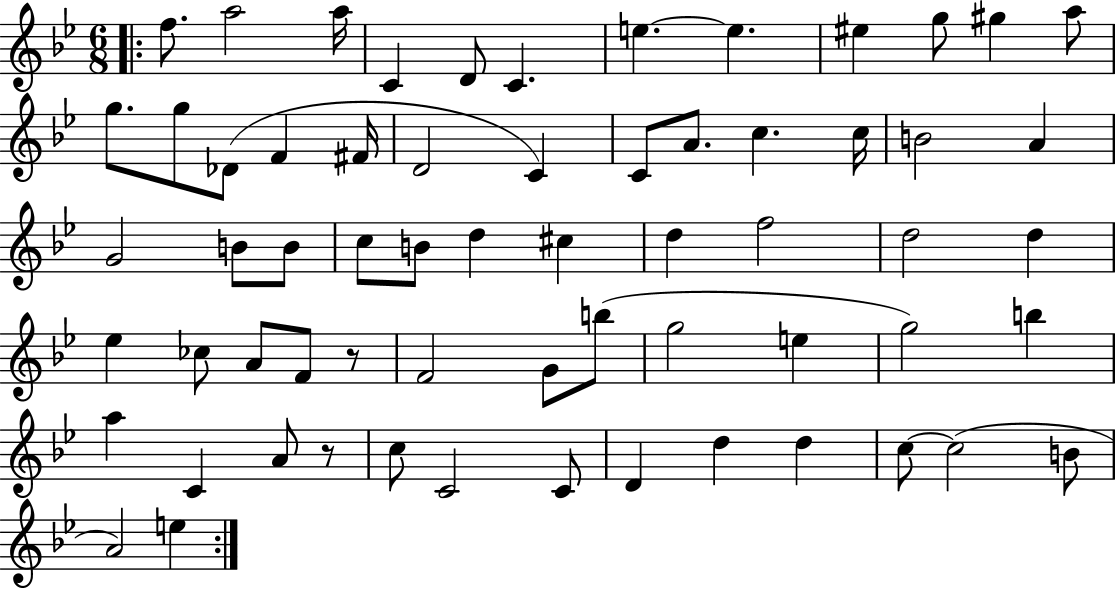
{
  \clef treble
  \numericTimeSignature
  \time 6/8
  \key bes \major
  \repeat volta 2 { \bar ".|:" f''8. a''2 a''16 | c'4 d'8 c'4. | e''4.~ e''4. | eis''4 g''8 gis''4 a''8 | \break g''8. g''8 des'8( f'4 fis'16 | d'2 c'4) | c'8 a'8. c''4. c''16 | b'2 a'4 | \break g'2 b'8 b'8 | c''8 b'8 d''4 cis''4 | d''4 f''2 | d''2 d''4 | \break ees''4 ces''8 a'8 f'8 r8 | f'2 g'8 b''8( | g''2 e''4 | g''2) b''4 | \break a''4 c'4 a'8 r8 | c''8 c'2 c'8 | d'4 d''4 d''4 | c''8~ c''2( b'8 | \break a'2) e''4 | }
}